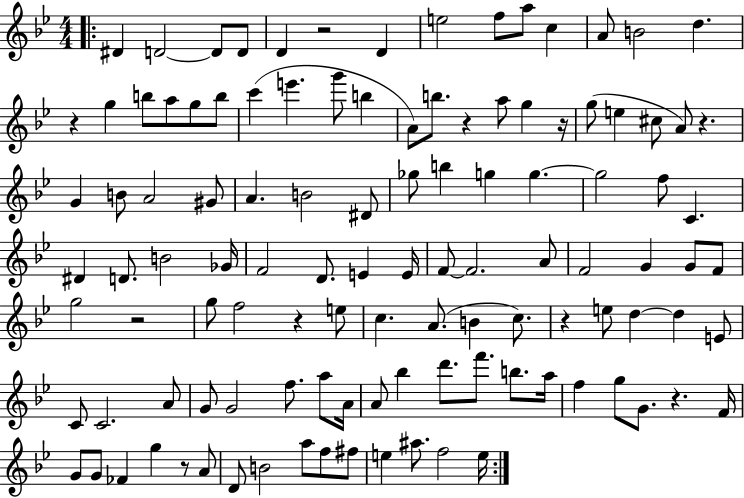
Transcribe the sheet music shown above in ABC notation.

X:1
T:
M:4/4
L:1/8
K:Bb
|: ^D2 =D4- =D =D | D2 z4 D2 | =e4 f a c2 | A =B4 d3 |
z2 g2 =b a g =b | (c'2 =e'3 g' =b2 | A) =b3/2 z2 a g2 z/2 | (g =e2 ^c A) z3 |
G2 =B A4 ^G | A3 =B4 ^D | _g =b2 =g2 =g3- | g4 f C3 |
^D2 =D3/2 =B4 _G/2 | F4 D3/2 =E2 =E/2 | F- F6 A | F4 G2 G F |
g4 z4 | g f4 z2 =e | c3 (A3/2 =B2 c3/2) | z2 =e d2- d2 =E |
C C6 A | G G4 f3/2 a A/2 | A b2 d'3/2 f'3/2 =b3/2 a/2 | f2 g G3/2 z3 F/2 |
G G _F2 g2 z A | D =B4 a f ^f | =e2 ^a3/2 f4 =e/2 :|